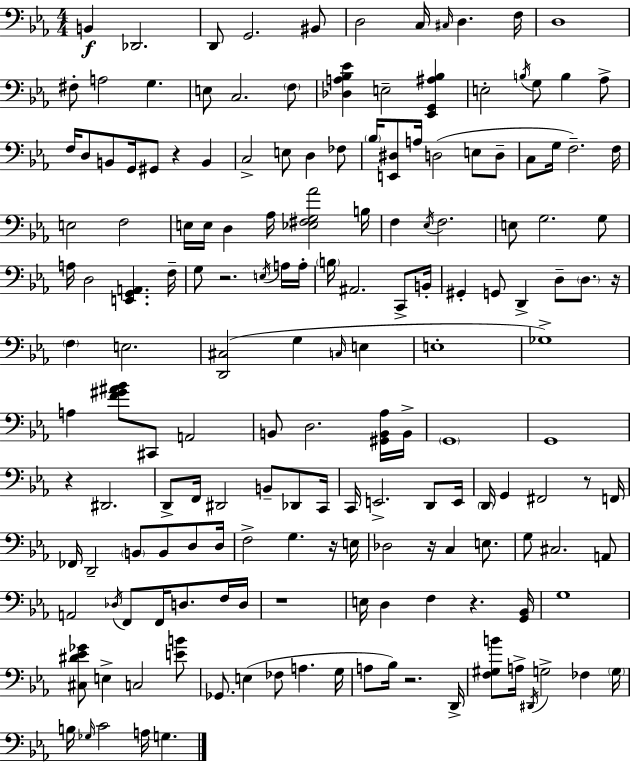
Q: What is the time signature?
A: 4/4